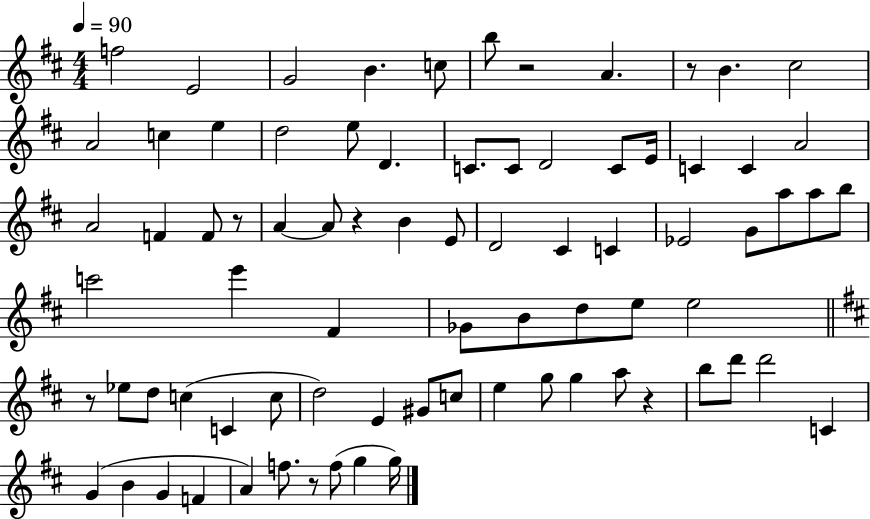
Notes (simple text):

F5/h E4/h G4/h B4/q. C5/e B5/e R/h A4/q. R/e B4/q. C#5/h A4/h C5/q E5/q D5/h E5/e D4/q. C4/e. C4/e D4/h C4/e E4/s C4/q C4/q A4/h A4/h F4/q F4/e R/e A4/q A4/e R/q B4/q E4/e D4/h C#4/q C4/q Eb4/h G4/e A5/e A5/e B5/e C6/h E6/q F#4/q Gb4/e B4/e D5/e E5/e E5/h R/e Eb5/e D5/e C5/q C4/q C5/e D5/h E4/q G#4/e C5/e E5/q G5/e G5/q A5/e R/q B5/e D6/e D6/h C4/q G4/q B4/q G4/q F4/q A4/q F5/e. R/e F5/e G5/q G5/s